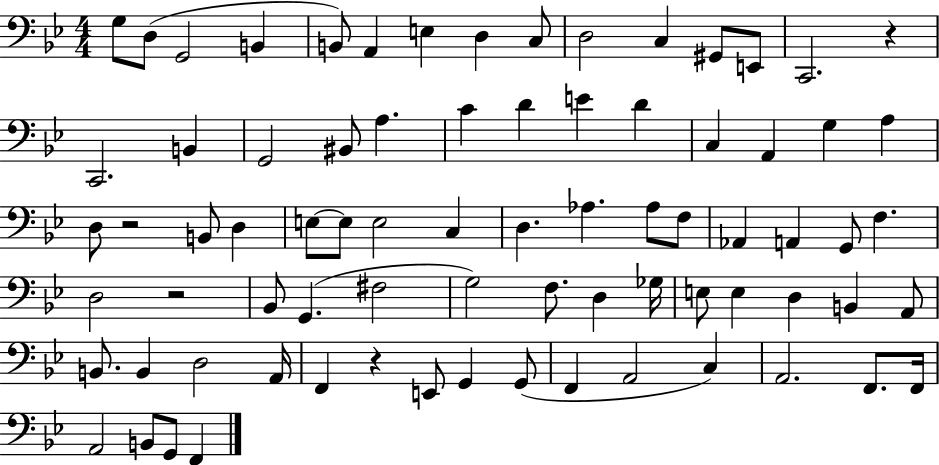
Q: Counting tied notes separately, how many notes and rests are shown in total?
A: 77